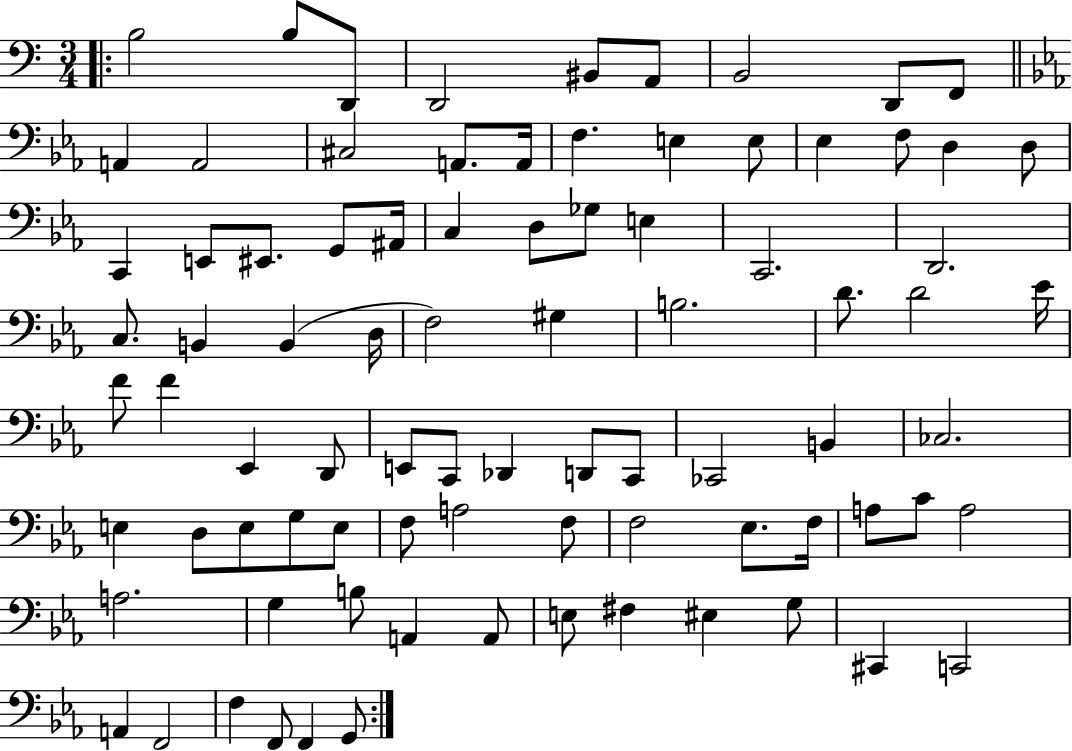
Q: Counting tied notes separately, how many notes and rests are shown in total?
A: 85